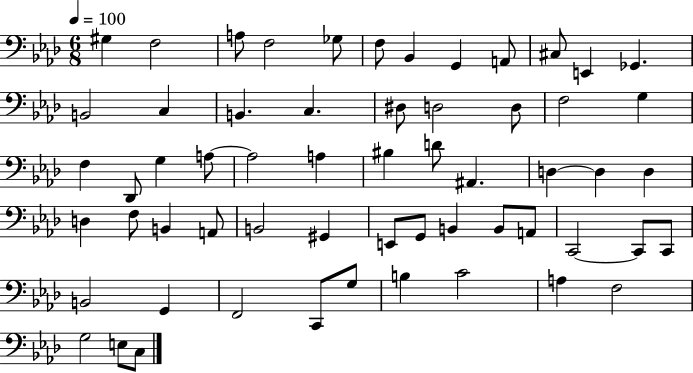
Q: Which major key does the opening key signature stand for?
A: Ab major